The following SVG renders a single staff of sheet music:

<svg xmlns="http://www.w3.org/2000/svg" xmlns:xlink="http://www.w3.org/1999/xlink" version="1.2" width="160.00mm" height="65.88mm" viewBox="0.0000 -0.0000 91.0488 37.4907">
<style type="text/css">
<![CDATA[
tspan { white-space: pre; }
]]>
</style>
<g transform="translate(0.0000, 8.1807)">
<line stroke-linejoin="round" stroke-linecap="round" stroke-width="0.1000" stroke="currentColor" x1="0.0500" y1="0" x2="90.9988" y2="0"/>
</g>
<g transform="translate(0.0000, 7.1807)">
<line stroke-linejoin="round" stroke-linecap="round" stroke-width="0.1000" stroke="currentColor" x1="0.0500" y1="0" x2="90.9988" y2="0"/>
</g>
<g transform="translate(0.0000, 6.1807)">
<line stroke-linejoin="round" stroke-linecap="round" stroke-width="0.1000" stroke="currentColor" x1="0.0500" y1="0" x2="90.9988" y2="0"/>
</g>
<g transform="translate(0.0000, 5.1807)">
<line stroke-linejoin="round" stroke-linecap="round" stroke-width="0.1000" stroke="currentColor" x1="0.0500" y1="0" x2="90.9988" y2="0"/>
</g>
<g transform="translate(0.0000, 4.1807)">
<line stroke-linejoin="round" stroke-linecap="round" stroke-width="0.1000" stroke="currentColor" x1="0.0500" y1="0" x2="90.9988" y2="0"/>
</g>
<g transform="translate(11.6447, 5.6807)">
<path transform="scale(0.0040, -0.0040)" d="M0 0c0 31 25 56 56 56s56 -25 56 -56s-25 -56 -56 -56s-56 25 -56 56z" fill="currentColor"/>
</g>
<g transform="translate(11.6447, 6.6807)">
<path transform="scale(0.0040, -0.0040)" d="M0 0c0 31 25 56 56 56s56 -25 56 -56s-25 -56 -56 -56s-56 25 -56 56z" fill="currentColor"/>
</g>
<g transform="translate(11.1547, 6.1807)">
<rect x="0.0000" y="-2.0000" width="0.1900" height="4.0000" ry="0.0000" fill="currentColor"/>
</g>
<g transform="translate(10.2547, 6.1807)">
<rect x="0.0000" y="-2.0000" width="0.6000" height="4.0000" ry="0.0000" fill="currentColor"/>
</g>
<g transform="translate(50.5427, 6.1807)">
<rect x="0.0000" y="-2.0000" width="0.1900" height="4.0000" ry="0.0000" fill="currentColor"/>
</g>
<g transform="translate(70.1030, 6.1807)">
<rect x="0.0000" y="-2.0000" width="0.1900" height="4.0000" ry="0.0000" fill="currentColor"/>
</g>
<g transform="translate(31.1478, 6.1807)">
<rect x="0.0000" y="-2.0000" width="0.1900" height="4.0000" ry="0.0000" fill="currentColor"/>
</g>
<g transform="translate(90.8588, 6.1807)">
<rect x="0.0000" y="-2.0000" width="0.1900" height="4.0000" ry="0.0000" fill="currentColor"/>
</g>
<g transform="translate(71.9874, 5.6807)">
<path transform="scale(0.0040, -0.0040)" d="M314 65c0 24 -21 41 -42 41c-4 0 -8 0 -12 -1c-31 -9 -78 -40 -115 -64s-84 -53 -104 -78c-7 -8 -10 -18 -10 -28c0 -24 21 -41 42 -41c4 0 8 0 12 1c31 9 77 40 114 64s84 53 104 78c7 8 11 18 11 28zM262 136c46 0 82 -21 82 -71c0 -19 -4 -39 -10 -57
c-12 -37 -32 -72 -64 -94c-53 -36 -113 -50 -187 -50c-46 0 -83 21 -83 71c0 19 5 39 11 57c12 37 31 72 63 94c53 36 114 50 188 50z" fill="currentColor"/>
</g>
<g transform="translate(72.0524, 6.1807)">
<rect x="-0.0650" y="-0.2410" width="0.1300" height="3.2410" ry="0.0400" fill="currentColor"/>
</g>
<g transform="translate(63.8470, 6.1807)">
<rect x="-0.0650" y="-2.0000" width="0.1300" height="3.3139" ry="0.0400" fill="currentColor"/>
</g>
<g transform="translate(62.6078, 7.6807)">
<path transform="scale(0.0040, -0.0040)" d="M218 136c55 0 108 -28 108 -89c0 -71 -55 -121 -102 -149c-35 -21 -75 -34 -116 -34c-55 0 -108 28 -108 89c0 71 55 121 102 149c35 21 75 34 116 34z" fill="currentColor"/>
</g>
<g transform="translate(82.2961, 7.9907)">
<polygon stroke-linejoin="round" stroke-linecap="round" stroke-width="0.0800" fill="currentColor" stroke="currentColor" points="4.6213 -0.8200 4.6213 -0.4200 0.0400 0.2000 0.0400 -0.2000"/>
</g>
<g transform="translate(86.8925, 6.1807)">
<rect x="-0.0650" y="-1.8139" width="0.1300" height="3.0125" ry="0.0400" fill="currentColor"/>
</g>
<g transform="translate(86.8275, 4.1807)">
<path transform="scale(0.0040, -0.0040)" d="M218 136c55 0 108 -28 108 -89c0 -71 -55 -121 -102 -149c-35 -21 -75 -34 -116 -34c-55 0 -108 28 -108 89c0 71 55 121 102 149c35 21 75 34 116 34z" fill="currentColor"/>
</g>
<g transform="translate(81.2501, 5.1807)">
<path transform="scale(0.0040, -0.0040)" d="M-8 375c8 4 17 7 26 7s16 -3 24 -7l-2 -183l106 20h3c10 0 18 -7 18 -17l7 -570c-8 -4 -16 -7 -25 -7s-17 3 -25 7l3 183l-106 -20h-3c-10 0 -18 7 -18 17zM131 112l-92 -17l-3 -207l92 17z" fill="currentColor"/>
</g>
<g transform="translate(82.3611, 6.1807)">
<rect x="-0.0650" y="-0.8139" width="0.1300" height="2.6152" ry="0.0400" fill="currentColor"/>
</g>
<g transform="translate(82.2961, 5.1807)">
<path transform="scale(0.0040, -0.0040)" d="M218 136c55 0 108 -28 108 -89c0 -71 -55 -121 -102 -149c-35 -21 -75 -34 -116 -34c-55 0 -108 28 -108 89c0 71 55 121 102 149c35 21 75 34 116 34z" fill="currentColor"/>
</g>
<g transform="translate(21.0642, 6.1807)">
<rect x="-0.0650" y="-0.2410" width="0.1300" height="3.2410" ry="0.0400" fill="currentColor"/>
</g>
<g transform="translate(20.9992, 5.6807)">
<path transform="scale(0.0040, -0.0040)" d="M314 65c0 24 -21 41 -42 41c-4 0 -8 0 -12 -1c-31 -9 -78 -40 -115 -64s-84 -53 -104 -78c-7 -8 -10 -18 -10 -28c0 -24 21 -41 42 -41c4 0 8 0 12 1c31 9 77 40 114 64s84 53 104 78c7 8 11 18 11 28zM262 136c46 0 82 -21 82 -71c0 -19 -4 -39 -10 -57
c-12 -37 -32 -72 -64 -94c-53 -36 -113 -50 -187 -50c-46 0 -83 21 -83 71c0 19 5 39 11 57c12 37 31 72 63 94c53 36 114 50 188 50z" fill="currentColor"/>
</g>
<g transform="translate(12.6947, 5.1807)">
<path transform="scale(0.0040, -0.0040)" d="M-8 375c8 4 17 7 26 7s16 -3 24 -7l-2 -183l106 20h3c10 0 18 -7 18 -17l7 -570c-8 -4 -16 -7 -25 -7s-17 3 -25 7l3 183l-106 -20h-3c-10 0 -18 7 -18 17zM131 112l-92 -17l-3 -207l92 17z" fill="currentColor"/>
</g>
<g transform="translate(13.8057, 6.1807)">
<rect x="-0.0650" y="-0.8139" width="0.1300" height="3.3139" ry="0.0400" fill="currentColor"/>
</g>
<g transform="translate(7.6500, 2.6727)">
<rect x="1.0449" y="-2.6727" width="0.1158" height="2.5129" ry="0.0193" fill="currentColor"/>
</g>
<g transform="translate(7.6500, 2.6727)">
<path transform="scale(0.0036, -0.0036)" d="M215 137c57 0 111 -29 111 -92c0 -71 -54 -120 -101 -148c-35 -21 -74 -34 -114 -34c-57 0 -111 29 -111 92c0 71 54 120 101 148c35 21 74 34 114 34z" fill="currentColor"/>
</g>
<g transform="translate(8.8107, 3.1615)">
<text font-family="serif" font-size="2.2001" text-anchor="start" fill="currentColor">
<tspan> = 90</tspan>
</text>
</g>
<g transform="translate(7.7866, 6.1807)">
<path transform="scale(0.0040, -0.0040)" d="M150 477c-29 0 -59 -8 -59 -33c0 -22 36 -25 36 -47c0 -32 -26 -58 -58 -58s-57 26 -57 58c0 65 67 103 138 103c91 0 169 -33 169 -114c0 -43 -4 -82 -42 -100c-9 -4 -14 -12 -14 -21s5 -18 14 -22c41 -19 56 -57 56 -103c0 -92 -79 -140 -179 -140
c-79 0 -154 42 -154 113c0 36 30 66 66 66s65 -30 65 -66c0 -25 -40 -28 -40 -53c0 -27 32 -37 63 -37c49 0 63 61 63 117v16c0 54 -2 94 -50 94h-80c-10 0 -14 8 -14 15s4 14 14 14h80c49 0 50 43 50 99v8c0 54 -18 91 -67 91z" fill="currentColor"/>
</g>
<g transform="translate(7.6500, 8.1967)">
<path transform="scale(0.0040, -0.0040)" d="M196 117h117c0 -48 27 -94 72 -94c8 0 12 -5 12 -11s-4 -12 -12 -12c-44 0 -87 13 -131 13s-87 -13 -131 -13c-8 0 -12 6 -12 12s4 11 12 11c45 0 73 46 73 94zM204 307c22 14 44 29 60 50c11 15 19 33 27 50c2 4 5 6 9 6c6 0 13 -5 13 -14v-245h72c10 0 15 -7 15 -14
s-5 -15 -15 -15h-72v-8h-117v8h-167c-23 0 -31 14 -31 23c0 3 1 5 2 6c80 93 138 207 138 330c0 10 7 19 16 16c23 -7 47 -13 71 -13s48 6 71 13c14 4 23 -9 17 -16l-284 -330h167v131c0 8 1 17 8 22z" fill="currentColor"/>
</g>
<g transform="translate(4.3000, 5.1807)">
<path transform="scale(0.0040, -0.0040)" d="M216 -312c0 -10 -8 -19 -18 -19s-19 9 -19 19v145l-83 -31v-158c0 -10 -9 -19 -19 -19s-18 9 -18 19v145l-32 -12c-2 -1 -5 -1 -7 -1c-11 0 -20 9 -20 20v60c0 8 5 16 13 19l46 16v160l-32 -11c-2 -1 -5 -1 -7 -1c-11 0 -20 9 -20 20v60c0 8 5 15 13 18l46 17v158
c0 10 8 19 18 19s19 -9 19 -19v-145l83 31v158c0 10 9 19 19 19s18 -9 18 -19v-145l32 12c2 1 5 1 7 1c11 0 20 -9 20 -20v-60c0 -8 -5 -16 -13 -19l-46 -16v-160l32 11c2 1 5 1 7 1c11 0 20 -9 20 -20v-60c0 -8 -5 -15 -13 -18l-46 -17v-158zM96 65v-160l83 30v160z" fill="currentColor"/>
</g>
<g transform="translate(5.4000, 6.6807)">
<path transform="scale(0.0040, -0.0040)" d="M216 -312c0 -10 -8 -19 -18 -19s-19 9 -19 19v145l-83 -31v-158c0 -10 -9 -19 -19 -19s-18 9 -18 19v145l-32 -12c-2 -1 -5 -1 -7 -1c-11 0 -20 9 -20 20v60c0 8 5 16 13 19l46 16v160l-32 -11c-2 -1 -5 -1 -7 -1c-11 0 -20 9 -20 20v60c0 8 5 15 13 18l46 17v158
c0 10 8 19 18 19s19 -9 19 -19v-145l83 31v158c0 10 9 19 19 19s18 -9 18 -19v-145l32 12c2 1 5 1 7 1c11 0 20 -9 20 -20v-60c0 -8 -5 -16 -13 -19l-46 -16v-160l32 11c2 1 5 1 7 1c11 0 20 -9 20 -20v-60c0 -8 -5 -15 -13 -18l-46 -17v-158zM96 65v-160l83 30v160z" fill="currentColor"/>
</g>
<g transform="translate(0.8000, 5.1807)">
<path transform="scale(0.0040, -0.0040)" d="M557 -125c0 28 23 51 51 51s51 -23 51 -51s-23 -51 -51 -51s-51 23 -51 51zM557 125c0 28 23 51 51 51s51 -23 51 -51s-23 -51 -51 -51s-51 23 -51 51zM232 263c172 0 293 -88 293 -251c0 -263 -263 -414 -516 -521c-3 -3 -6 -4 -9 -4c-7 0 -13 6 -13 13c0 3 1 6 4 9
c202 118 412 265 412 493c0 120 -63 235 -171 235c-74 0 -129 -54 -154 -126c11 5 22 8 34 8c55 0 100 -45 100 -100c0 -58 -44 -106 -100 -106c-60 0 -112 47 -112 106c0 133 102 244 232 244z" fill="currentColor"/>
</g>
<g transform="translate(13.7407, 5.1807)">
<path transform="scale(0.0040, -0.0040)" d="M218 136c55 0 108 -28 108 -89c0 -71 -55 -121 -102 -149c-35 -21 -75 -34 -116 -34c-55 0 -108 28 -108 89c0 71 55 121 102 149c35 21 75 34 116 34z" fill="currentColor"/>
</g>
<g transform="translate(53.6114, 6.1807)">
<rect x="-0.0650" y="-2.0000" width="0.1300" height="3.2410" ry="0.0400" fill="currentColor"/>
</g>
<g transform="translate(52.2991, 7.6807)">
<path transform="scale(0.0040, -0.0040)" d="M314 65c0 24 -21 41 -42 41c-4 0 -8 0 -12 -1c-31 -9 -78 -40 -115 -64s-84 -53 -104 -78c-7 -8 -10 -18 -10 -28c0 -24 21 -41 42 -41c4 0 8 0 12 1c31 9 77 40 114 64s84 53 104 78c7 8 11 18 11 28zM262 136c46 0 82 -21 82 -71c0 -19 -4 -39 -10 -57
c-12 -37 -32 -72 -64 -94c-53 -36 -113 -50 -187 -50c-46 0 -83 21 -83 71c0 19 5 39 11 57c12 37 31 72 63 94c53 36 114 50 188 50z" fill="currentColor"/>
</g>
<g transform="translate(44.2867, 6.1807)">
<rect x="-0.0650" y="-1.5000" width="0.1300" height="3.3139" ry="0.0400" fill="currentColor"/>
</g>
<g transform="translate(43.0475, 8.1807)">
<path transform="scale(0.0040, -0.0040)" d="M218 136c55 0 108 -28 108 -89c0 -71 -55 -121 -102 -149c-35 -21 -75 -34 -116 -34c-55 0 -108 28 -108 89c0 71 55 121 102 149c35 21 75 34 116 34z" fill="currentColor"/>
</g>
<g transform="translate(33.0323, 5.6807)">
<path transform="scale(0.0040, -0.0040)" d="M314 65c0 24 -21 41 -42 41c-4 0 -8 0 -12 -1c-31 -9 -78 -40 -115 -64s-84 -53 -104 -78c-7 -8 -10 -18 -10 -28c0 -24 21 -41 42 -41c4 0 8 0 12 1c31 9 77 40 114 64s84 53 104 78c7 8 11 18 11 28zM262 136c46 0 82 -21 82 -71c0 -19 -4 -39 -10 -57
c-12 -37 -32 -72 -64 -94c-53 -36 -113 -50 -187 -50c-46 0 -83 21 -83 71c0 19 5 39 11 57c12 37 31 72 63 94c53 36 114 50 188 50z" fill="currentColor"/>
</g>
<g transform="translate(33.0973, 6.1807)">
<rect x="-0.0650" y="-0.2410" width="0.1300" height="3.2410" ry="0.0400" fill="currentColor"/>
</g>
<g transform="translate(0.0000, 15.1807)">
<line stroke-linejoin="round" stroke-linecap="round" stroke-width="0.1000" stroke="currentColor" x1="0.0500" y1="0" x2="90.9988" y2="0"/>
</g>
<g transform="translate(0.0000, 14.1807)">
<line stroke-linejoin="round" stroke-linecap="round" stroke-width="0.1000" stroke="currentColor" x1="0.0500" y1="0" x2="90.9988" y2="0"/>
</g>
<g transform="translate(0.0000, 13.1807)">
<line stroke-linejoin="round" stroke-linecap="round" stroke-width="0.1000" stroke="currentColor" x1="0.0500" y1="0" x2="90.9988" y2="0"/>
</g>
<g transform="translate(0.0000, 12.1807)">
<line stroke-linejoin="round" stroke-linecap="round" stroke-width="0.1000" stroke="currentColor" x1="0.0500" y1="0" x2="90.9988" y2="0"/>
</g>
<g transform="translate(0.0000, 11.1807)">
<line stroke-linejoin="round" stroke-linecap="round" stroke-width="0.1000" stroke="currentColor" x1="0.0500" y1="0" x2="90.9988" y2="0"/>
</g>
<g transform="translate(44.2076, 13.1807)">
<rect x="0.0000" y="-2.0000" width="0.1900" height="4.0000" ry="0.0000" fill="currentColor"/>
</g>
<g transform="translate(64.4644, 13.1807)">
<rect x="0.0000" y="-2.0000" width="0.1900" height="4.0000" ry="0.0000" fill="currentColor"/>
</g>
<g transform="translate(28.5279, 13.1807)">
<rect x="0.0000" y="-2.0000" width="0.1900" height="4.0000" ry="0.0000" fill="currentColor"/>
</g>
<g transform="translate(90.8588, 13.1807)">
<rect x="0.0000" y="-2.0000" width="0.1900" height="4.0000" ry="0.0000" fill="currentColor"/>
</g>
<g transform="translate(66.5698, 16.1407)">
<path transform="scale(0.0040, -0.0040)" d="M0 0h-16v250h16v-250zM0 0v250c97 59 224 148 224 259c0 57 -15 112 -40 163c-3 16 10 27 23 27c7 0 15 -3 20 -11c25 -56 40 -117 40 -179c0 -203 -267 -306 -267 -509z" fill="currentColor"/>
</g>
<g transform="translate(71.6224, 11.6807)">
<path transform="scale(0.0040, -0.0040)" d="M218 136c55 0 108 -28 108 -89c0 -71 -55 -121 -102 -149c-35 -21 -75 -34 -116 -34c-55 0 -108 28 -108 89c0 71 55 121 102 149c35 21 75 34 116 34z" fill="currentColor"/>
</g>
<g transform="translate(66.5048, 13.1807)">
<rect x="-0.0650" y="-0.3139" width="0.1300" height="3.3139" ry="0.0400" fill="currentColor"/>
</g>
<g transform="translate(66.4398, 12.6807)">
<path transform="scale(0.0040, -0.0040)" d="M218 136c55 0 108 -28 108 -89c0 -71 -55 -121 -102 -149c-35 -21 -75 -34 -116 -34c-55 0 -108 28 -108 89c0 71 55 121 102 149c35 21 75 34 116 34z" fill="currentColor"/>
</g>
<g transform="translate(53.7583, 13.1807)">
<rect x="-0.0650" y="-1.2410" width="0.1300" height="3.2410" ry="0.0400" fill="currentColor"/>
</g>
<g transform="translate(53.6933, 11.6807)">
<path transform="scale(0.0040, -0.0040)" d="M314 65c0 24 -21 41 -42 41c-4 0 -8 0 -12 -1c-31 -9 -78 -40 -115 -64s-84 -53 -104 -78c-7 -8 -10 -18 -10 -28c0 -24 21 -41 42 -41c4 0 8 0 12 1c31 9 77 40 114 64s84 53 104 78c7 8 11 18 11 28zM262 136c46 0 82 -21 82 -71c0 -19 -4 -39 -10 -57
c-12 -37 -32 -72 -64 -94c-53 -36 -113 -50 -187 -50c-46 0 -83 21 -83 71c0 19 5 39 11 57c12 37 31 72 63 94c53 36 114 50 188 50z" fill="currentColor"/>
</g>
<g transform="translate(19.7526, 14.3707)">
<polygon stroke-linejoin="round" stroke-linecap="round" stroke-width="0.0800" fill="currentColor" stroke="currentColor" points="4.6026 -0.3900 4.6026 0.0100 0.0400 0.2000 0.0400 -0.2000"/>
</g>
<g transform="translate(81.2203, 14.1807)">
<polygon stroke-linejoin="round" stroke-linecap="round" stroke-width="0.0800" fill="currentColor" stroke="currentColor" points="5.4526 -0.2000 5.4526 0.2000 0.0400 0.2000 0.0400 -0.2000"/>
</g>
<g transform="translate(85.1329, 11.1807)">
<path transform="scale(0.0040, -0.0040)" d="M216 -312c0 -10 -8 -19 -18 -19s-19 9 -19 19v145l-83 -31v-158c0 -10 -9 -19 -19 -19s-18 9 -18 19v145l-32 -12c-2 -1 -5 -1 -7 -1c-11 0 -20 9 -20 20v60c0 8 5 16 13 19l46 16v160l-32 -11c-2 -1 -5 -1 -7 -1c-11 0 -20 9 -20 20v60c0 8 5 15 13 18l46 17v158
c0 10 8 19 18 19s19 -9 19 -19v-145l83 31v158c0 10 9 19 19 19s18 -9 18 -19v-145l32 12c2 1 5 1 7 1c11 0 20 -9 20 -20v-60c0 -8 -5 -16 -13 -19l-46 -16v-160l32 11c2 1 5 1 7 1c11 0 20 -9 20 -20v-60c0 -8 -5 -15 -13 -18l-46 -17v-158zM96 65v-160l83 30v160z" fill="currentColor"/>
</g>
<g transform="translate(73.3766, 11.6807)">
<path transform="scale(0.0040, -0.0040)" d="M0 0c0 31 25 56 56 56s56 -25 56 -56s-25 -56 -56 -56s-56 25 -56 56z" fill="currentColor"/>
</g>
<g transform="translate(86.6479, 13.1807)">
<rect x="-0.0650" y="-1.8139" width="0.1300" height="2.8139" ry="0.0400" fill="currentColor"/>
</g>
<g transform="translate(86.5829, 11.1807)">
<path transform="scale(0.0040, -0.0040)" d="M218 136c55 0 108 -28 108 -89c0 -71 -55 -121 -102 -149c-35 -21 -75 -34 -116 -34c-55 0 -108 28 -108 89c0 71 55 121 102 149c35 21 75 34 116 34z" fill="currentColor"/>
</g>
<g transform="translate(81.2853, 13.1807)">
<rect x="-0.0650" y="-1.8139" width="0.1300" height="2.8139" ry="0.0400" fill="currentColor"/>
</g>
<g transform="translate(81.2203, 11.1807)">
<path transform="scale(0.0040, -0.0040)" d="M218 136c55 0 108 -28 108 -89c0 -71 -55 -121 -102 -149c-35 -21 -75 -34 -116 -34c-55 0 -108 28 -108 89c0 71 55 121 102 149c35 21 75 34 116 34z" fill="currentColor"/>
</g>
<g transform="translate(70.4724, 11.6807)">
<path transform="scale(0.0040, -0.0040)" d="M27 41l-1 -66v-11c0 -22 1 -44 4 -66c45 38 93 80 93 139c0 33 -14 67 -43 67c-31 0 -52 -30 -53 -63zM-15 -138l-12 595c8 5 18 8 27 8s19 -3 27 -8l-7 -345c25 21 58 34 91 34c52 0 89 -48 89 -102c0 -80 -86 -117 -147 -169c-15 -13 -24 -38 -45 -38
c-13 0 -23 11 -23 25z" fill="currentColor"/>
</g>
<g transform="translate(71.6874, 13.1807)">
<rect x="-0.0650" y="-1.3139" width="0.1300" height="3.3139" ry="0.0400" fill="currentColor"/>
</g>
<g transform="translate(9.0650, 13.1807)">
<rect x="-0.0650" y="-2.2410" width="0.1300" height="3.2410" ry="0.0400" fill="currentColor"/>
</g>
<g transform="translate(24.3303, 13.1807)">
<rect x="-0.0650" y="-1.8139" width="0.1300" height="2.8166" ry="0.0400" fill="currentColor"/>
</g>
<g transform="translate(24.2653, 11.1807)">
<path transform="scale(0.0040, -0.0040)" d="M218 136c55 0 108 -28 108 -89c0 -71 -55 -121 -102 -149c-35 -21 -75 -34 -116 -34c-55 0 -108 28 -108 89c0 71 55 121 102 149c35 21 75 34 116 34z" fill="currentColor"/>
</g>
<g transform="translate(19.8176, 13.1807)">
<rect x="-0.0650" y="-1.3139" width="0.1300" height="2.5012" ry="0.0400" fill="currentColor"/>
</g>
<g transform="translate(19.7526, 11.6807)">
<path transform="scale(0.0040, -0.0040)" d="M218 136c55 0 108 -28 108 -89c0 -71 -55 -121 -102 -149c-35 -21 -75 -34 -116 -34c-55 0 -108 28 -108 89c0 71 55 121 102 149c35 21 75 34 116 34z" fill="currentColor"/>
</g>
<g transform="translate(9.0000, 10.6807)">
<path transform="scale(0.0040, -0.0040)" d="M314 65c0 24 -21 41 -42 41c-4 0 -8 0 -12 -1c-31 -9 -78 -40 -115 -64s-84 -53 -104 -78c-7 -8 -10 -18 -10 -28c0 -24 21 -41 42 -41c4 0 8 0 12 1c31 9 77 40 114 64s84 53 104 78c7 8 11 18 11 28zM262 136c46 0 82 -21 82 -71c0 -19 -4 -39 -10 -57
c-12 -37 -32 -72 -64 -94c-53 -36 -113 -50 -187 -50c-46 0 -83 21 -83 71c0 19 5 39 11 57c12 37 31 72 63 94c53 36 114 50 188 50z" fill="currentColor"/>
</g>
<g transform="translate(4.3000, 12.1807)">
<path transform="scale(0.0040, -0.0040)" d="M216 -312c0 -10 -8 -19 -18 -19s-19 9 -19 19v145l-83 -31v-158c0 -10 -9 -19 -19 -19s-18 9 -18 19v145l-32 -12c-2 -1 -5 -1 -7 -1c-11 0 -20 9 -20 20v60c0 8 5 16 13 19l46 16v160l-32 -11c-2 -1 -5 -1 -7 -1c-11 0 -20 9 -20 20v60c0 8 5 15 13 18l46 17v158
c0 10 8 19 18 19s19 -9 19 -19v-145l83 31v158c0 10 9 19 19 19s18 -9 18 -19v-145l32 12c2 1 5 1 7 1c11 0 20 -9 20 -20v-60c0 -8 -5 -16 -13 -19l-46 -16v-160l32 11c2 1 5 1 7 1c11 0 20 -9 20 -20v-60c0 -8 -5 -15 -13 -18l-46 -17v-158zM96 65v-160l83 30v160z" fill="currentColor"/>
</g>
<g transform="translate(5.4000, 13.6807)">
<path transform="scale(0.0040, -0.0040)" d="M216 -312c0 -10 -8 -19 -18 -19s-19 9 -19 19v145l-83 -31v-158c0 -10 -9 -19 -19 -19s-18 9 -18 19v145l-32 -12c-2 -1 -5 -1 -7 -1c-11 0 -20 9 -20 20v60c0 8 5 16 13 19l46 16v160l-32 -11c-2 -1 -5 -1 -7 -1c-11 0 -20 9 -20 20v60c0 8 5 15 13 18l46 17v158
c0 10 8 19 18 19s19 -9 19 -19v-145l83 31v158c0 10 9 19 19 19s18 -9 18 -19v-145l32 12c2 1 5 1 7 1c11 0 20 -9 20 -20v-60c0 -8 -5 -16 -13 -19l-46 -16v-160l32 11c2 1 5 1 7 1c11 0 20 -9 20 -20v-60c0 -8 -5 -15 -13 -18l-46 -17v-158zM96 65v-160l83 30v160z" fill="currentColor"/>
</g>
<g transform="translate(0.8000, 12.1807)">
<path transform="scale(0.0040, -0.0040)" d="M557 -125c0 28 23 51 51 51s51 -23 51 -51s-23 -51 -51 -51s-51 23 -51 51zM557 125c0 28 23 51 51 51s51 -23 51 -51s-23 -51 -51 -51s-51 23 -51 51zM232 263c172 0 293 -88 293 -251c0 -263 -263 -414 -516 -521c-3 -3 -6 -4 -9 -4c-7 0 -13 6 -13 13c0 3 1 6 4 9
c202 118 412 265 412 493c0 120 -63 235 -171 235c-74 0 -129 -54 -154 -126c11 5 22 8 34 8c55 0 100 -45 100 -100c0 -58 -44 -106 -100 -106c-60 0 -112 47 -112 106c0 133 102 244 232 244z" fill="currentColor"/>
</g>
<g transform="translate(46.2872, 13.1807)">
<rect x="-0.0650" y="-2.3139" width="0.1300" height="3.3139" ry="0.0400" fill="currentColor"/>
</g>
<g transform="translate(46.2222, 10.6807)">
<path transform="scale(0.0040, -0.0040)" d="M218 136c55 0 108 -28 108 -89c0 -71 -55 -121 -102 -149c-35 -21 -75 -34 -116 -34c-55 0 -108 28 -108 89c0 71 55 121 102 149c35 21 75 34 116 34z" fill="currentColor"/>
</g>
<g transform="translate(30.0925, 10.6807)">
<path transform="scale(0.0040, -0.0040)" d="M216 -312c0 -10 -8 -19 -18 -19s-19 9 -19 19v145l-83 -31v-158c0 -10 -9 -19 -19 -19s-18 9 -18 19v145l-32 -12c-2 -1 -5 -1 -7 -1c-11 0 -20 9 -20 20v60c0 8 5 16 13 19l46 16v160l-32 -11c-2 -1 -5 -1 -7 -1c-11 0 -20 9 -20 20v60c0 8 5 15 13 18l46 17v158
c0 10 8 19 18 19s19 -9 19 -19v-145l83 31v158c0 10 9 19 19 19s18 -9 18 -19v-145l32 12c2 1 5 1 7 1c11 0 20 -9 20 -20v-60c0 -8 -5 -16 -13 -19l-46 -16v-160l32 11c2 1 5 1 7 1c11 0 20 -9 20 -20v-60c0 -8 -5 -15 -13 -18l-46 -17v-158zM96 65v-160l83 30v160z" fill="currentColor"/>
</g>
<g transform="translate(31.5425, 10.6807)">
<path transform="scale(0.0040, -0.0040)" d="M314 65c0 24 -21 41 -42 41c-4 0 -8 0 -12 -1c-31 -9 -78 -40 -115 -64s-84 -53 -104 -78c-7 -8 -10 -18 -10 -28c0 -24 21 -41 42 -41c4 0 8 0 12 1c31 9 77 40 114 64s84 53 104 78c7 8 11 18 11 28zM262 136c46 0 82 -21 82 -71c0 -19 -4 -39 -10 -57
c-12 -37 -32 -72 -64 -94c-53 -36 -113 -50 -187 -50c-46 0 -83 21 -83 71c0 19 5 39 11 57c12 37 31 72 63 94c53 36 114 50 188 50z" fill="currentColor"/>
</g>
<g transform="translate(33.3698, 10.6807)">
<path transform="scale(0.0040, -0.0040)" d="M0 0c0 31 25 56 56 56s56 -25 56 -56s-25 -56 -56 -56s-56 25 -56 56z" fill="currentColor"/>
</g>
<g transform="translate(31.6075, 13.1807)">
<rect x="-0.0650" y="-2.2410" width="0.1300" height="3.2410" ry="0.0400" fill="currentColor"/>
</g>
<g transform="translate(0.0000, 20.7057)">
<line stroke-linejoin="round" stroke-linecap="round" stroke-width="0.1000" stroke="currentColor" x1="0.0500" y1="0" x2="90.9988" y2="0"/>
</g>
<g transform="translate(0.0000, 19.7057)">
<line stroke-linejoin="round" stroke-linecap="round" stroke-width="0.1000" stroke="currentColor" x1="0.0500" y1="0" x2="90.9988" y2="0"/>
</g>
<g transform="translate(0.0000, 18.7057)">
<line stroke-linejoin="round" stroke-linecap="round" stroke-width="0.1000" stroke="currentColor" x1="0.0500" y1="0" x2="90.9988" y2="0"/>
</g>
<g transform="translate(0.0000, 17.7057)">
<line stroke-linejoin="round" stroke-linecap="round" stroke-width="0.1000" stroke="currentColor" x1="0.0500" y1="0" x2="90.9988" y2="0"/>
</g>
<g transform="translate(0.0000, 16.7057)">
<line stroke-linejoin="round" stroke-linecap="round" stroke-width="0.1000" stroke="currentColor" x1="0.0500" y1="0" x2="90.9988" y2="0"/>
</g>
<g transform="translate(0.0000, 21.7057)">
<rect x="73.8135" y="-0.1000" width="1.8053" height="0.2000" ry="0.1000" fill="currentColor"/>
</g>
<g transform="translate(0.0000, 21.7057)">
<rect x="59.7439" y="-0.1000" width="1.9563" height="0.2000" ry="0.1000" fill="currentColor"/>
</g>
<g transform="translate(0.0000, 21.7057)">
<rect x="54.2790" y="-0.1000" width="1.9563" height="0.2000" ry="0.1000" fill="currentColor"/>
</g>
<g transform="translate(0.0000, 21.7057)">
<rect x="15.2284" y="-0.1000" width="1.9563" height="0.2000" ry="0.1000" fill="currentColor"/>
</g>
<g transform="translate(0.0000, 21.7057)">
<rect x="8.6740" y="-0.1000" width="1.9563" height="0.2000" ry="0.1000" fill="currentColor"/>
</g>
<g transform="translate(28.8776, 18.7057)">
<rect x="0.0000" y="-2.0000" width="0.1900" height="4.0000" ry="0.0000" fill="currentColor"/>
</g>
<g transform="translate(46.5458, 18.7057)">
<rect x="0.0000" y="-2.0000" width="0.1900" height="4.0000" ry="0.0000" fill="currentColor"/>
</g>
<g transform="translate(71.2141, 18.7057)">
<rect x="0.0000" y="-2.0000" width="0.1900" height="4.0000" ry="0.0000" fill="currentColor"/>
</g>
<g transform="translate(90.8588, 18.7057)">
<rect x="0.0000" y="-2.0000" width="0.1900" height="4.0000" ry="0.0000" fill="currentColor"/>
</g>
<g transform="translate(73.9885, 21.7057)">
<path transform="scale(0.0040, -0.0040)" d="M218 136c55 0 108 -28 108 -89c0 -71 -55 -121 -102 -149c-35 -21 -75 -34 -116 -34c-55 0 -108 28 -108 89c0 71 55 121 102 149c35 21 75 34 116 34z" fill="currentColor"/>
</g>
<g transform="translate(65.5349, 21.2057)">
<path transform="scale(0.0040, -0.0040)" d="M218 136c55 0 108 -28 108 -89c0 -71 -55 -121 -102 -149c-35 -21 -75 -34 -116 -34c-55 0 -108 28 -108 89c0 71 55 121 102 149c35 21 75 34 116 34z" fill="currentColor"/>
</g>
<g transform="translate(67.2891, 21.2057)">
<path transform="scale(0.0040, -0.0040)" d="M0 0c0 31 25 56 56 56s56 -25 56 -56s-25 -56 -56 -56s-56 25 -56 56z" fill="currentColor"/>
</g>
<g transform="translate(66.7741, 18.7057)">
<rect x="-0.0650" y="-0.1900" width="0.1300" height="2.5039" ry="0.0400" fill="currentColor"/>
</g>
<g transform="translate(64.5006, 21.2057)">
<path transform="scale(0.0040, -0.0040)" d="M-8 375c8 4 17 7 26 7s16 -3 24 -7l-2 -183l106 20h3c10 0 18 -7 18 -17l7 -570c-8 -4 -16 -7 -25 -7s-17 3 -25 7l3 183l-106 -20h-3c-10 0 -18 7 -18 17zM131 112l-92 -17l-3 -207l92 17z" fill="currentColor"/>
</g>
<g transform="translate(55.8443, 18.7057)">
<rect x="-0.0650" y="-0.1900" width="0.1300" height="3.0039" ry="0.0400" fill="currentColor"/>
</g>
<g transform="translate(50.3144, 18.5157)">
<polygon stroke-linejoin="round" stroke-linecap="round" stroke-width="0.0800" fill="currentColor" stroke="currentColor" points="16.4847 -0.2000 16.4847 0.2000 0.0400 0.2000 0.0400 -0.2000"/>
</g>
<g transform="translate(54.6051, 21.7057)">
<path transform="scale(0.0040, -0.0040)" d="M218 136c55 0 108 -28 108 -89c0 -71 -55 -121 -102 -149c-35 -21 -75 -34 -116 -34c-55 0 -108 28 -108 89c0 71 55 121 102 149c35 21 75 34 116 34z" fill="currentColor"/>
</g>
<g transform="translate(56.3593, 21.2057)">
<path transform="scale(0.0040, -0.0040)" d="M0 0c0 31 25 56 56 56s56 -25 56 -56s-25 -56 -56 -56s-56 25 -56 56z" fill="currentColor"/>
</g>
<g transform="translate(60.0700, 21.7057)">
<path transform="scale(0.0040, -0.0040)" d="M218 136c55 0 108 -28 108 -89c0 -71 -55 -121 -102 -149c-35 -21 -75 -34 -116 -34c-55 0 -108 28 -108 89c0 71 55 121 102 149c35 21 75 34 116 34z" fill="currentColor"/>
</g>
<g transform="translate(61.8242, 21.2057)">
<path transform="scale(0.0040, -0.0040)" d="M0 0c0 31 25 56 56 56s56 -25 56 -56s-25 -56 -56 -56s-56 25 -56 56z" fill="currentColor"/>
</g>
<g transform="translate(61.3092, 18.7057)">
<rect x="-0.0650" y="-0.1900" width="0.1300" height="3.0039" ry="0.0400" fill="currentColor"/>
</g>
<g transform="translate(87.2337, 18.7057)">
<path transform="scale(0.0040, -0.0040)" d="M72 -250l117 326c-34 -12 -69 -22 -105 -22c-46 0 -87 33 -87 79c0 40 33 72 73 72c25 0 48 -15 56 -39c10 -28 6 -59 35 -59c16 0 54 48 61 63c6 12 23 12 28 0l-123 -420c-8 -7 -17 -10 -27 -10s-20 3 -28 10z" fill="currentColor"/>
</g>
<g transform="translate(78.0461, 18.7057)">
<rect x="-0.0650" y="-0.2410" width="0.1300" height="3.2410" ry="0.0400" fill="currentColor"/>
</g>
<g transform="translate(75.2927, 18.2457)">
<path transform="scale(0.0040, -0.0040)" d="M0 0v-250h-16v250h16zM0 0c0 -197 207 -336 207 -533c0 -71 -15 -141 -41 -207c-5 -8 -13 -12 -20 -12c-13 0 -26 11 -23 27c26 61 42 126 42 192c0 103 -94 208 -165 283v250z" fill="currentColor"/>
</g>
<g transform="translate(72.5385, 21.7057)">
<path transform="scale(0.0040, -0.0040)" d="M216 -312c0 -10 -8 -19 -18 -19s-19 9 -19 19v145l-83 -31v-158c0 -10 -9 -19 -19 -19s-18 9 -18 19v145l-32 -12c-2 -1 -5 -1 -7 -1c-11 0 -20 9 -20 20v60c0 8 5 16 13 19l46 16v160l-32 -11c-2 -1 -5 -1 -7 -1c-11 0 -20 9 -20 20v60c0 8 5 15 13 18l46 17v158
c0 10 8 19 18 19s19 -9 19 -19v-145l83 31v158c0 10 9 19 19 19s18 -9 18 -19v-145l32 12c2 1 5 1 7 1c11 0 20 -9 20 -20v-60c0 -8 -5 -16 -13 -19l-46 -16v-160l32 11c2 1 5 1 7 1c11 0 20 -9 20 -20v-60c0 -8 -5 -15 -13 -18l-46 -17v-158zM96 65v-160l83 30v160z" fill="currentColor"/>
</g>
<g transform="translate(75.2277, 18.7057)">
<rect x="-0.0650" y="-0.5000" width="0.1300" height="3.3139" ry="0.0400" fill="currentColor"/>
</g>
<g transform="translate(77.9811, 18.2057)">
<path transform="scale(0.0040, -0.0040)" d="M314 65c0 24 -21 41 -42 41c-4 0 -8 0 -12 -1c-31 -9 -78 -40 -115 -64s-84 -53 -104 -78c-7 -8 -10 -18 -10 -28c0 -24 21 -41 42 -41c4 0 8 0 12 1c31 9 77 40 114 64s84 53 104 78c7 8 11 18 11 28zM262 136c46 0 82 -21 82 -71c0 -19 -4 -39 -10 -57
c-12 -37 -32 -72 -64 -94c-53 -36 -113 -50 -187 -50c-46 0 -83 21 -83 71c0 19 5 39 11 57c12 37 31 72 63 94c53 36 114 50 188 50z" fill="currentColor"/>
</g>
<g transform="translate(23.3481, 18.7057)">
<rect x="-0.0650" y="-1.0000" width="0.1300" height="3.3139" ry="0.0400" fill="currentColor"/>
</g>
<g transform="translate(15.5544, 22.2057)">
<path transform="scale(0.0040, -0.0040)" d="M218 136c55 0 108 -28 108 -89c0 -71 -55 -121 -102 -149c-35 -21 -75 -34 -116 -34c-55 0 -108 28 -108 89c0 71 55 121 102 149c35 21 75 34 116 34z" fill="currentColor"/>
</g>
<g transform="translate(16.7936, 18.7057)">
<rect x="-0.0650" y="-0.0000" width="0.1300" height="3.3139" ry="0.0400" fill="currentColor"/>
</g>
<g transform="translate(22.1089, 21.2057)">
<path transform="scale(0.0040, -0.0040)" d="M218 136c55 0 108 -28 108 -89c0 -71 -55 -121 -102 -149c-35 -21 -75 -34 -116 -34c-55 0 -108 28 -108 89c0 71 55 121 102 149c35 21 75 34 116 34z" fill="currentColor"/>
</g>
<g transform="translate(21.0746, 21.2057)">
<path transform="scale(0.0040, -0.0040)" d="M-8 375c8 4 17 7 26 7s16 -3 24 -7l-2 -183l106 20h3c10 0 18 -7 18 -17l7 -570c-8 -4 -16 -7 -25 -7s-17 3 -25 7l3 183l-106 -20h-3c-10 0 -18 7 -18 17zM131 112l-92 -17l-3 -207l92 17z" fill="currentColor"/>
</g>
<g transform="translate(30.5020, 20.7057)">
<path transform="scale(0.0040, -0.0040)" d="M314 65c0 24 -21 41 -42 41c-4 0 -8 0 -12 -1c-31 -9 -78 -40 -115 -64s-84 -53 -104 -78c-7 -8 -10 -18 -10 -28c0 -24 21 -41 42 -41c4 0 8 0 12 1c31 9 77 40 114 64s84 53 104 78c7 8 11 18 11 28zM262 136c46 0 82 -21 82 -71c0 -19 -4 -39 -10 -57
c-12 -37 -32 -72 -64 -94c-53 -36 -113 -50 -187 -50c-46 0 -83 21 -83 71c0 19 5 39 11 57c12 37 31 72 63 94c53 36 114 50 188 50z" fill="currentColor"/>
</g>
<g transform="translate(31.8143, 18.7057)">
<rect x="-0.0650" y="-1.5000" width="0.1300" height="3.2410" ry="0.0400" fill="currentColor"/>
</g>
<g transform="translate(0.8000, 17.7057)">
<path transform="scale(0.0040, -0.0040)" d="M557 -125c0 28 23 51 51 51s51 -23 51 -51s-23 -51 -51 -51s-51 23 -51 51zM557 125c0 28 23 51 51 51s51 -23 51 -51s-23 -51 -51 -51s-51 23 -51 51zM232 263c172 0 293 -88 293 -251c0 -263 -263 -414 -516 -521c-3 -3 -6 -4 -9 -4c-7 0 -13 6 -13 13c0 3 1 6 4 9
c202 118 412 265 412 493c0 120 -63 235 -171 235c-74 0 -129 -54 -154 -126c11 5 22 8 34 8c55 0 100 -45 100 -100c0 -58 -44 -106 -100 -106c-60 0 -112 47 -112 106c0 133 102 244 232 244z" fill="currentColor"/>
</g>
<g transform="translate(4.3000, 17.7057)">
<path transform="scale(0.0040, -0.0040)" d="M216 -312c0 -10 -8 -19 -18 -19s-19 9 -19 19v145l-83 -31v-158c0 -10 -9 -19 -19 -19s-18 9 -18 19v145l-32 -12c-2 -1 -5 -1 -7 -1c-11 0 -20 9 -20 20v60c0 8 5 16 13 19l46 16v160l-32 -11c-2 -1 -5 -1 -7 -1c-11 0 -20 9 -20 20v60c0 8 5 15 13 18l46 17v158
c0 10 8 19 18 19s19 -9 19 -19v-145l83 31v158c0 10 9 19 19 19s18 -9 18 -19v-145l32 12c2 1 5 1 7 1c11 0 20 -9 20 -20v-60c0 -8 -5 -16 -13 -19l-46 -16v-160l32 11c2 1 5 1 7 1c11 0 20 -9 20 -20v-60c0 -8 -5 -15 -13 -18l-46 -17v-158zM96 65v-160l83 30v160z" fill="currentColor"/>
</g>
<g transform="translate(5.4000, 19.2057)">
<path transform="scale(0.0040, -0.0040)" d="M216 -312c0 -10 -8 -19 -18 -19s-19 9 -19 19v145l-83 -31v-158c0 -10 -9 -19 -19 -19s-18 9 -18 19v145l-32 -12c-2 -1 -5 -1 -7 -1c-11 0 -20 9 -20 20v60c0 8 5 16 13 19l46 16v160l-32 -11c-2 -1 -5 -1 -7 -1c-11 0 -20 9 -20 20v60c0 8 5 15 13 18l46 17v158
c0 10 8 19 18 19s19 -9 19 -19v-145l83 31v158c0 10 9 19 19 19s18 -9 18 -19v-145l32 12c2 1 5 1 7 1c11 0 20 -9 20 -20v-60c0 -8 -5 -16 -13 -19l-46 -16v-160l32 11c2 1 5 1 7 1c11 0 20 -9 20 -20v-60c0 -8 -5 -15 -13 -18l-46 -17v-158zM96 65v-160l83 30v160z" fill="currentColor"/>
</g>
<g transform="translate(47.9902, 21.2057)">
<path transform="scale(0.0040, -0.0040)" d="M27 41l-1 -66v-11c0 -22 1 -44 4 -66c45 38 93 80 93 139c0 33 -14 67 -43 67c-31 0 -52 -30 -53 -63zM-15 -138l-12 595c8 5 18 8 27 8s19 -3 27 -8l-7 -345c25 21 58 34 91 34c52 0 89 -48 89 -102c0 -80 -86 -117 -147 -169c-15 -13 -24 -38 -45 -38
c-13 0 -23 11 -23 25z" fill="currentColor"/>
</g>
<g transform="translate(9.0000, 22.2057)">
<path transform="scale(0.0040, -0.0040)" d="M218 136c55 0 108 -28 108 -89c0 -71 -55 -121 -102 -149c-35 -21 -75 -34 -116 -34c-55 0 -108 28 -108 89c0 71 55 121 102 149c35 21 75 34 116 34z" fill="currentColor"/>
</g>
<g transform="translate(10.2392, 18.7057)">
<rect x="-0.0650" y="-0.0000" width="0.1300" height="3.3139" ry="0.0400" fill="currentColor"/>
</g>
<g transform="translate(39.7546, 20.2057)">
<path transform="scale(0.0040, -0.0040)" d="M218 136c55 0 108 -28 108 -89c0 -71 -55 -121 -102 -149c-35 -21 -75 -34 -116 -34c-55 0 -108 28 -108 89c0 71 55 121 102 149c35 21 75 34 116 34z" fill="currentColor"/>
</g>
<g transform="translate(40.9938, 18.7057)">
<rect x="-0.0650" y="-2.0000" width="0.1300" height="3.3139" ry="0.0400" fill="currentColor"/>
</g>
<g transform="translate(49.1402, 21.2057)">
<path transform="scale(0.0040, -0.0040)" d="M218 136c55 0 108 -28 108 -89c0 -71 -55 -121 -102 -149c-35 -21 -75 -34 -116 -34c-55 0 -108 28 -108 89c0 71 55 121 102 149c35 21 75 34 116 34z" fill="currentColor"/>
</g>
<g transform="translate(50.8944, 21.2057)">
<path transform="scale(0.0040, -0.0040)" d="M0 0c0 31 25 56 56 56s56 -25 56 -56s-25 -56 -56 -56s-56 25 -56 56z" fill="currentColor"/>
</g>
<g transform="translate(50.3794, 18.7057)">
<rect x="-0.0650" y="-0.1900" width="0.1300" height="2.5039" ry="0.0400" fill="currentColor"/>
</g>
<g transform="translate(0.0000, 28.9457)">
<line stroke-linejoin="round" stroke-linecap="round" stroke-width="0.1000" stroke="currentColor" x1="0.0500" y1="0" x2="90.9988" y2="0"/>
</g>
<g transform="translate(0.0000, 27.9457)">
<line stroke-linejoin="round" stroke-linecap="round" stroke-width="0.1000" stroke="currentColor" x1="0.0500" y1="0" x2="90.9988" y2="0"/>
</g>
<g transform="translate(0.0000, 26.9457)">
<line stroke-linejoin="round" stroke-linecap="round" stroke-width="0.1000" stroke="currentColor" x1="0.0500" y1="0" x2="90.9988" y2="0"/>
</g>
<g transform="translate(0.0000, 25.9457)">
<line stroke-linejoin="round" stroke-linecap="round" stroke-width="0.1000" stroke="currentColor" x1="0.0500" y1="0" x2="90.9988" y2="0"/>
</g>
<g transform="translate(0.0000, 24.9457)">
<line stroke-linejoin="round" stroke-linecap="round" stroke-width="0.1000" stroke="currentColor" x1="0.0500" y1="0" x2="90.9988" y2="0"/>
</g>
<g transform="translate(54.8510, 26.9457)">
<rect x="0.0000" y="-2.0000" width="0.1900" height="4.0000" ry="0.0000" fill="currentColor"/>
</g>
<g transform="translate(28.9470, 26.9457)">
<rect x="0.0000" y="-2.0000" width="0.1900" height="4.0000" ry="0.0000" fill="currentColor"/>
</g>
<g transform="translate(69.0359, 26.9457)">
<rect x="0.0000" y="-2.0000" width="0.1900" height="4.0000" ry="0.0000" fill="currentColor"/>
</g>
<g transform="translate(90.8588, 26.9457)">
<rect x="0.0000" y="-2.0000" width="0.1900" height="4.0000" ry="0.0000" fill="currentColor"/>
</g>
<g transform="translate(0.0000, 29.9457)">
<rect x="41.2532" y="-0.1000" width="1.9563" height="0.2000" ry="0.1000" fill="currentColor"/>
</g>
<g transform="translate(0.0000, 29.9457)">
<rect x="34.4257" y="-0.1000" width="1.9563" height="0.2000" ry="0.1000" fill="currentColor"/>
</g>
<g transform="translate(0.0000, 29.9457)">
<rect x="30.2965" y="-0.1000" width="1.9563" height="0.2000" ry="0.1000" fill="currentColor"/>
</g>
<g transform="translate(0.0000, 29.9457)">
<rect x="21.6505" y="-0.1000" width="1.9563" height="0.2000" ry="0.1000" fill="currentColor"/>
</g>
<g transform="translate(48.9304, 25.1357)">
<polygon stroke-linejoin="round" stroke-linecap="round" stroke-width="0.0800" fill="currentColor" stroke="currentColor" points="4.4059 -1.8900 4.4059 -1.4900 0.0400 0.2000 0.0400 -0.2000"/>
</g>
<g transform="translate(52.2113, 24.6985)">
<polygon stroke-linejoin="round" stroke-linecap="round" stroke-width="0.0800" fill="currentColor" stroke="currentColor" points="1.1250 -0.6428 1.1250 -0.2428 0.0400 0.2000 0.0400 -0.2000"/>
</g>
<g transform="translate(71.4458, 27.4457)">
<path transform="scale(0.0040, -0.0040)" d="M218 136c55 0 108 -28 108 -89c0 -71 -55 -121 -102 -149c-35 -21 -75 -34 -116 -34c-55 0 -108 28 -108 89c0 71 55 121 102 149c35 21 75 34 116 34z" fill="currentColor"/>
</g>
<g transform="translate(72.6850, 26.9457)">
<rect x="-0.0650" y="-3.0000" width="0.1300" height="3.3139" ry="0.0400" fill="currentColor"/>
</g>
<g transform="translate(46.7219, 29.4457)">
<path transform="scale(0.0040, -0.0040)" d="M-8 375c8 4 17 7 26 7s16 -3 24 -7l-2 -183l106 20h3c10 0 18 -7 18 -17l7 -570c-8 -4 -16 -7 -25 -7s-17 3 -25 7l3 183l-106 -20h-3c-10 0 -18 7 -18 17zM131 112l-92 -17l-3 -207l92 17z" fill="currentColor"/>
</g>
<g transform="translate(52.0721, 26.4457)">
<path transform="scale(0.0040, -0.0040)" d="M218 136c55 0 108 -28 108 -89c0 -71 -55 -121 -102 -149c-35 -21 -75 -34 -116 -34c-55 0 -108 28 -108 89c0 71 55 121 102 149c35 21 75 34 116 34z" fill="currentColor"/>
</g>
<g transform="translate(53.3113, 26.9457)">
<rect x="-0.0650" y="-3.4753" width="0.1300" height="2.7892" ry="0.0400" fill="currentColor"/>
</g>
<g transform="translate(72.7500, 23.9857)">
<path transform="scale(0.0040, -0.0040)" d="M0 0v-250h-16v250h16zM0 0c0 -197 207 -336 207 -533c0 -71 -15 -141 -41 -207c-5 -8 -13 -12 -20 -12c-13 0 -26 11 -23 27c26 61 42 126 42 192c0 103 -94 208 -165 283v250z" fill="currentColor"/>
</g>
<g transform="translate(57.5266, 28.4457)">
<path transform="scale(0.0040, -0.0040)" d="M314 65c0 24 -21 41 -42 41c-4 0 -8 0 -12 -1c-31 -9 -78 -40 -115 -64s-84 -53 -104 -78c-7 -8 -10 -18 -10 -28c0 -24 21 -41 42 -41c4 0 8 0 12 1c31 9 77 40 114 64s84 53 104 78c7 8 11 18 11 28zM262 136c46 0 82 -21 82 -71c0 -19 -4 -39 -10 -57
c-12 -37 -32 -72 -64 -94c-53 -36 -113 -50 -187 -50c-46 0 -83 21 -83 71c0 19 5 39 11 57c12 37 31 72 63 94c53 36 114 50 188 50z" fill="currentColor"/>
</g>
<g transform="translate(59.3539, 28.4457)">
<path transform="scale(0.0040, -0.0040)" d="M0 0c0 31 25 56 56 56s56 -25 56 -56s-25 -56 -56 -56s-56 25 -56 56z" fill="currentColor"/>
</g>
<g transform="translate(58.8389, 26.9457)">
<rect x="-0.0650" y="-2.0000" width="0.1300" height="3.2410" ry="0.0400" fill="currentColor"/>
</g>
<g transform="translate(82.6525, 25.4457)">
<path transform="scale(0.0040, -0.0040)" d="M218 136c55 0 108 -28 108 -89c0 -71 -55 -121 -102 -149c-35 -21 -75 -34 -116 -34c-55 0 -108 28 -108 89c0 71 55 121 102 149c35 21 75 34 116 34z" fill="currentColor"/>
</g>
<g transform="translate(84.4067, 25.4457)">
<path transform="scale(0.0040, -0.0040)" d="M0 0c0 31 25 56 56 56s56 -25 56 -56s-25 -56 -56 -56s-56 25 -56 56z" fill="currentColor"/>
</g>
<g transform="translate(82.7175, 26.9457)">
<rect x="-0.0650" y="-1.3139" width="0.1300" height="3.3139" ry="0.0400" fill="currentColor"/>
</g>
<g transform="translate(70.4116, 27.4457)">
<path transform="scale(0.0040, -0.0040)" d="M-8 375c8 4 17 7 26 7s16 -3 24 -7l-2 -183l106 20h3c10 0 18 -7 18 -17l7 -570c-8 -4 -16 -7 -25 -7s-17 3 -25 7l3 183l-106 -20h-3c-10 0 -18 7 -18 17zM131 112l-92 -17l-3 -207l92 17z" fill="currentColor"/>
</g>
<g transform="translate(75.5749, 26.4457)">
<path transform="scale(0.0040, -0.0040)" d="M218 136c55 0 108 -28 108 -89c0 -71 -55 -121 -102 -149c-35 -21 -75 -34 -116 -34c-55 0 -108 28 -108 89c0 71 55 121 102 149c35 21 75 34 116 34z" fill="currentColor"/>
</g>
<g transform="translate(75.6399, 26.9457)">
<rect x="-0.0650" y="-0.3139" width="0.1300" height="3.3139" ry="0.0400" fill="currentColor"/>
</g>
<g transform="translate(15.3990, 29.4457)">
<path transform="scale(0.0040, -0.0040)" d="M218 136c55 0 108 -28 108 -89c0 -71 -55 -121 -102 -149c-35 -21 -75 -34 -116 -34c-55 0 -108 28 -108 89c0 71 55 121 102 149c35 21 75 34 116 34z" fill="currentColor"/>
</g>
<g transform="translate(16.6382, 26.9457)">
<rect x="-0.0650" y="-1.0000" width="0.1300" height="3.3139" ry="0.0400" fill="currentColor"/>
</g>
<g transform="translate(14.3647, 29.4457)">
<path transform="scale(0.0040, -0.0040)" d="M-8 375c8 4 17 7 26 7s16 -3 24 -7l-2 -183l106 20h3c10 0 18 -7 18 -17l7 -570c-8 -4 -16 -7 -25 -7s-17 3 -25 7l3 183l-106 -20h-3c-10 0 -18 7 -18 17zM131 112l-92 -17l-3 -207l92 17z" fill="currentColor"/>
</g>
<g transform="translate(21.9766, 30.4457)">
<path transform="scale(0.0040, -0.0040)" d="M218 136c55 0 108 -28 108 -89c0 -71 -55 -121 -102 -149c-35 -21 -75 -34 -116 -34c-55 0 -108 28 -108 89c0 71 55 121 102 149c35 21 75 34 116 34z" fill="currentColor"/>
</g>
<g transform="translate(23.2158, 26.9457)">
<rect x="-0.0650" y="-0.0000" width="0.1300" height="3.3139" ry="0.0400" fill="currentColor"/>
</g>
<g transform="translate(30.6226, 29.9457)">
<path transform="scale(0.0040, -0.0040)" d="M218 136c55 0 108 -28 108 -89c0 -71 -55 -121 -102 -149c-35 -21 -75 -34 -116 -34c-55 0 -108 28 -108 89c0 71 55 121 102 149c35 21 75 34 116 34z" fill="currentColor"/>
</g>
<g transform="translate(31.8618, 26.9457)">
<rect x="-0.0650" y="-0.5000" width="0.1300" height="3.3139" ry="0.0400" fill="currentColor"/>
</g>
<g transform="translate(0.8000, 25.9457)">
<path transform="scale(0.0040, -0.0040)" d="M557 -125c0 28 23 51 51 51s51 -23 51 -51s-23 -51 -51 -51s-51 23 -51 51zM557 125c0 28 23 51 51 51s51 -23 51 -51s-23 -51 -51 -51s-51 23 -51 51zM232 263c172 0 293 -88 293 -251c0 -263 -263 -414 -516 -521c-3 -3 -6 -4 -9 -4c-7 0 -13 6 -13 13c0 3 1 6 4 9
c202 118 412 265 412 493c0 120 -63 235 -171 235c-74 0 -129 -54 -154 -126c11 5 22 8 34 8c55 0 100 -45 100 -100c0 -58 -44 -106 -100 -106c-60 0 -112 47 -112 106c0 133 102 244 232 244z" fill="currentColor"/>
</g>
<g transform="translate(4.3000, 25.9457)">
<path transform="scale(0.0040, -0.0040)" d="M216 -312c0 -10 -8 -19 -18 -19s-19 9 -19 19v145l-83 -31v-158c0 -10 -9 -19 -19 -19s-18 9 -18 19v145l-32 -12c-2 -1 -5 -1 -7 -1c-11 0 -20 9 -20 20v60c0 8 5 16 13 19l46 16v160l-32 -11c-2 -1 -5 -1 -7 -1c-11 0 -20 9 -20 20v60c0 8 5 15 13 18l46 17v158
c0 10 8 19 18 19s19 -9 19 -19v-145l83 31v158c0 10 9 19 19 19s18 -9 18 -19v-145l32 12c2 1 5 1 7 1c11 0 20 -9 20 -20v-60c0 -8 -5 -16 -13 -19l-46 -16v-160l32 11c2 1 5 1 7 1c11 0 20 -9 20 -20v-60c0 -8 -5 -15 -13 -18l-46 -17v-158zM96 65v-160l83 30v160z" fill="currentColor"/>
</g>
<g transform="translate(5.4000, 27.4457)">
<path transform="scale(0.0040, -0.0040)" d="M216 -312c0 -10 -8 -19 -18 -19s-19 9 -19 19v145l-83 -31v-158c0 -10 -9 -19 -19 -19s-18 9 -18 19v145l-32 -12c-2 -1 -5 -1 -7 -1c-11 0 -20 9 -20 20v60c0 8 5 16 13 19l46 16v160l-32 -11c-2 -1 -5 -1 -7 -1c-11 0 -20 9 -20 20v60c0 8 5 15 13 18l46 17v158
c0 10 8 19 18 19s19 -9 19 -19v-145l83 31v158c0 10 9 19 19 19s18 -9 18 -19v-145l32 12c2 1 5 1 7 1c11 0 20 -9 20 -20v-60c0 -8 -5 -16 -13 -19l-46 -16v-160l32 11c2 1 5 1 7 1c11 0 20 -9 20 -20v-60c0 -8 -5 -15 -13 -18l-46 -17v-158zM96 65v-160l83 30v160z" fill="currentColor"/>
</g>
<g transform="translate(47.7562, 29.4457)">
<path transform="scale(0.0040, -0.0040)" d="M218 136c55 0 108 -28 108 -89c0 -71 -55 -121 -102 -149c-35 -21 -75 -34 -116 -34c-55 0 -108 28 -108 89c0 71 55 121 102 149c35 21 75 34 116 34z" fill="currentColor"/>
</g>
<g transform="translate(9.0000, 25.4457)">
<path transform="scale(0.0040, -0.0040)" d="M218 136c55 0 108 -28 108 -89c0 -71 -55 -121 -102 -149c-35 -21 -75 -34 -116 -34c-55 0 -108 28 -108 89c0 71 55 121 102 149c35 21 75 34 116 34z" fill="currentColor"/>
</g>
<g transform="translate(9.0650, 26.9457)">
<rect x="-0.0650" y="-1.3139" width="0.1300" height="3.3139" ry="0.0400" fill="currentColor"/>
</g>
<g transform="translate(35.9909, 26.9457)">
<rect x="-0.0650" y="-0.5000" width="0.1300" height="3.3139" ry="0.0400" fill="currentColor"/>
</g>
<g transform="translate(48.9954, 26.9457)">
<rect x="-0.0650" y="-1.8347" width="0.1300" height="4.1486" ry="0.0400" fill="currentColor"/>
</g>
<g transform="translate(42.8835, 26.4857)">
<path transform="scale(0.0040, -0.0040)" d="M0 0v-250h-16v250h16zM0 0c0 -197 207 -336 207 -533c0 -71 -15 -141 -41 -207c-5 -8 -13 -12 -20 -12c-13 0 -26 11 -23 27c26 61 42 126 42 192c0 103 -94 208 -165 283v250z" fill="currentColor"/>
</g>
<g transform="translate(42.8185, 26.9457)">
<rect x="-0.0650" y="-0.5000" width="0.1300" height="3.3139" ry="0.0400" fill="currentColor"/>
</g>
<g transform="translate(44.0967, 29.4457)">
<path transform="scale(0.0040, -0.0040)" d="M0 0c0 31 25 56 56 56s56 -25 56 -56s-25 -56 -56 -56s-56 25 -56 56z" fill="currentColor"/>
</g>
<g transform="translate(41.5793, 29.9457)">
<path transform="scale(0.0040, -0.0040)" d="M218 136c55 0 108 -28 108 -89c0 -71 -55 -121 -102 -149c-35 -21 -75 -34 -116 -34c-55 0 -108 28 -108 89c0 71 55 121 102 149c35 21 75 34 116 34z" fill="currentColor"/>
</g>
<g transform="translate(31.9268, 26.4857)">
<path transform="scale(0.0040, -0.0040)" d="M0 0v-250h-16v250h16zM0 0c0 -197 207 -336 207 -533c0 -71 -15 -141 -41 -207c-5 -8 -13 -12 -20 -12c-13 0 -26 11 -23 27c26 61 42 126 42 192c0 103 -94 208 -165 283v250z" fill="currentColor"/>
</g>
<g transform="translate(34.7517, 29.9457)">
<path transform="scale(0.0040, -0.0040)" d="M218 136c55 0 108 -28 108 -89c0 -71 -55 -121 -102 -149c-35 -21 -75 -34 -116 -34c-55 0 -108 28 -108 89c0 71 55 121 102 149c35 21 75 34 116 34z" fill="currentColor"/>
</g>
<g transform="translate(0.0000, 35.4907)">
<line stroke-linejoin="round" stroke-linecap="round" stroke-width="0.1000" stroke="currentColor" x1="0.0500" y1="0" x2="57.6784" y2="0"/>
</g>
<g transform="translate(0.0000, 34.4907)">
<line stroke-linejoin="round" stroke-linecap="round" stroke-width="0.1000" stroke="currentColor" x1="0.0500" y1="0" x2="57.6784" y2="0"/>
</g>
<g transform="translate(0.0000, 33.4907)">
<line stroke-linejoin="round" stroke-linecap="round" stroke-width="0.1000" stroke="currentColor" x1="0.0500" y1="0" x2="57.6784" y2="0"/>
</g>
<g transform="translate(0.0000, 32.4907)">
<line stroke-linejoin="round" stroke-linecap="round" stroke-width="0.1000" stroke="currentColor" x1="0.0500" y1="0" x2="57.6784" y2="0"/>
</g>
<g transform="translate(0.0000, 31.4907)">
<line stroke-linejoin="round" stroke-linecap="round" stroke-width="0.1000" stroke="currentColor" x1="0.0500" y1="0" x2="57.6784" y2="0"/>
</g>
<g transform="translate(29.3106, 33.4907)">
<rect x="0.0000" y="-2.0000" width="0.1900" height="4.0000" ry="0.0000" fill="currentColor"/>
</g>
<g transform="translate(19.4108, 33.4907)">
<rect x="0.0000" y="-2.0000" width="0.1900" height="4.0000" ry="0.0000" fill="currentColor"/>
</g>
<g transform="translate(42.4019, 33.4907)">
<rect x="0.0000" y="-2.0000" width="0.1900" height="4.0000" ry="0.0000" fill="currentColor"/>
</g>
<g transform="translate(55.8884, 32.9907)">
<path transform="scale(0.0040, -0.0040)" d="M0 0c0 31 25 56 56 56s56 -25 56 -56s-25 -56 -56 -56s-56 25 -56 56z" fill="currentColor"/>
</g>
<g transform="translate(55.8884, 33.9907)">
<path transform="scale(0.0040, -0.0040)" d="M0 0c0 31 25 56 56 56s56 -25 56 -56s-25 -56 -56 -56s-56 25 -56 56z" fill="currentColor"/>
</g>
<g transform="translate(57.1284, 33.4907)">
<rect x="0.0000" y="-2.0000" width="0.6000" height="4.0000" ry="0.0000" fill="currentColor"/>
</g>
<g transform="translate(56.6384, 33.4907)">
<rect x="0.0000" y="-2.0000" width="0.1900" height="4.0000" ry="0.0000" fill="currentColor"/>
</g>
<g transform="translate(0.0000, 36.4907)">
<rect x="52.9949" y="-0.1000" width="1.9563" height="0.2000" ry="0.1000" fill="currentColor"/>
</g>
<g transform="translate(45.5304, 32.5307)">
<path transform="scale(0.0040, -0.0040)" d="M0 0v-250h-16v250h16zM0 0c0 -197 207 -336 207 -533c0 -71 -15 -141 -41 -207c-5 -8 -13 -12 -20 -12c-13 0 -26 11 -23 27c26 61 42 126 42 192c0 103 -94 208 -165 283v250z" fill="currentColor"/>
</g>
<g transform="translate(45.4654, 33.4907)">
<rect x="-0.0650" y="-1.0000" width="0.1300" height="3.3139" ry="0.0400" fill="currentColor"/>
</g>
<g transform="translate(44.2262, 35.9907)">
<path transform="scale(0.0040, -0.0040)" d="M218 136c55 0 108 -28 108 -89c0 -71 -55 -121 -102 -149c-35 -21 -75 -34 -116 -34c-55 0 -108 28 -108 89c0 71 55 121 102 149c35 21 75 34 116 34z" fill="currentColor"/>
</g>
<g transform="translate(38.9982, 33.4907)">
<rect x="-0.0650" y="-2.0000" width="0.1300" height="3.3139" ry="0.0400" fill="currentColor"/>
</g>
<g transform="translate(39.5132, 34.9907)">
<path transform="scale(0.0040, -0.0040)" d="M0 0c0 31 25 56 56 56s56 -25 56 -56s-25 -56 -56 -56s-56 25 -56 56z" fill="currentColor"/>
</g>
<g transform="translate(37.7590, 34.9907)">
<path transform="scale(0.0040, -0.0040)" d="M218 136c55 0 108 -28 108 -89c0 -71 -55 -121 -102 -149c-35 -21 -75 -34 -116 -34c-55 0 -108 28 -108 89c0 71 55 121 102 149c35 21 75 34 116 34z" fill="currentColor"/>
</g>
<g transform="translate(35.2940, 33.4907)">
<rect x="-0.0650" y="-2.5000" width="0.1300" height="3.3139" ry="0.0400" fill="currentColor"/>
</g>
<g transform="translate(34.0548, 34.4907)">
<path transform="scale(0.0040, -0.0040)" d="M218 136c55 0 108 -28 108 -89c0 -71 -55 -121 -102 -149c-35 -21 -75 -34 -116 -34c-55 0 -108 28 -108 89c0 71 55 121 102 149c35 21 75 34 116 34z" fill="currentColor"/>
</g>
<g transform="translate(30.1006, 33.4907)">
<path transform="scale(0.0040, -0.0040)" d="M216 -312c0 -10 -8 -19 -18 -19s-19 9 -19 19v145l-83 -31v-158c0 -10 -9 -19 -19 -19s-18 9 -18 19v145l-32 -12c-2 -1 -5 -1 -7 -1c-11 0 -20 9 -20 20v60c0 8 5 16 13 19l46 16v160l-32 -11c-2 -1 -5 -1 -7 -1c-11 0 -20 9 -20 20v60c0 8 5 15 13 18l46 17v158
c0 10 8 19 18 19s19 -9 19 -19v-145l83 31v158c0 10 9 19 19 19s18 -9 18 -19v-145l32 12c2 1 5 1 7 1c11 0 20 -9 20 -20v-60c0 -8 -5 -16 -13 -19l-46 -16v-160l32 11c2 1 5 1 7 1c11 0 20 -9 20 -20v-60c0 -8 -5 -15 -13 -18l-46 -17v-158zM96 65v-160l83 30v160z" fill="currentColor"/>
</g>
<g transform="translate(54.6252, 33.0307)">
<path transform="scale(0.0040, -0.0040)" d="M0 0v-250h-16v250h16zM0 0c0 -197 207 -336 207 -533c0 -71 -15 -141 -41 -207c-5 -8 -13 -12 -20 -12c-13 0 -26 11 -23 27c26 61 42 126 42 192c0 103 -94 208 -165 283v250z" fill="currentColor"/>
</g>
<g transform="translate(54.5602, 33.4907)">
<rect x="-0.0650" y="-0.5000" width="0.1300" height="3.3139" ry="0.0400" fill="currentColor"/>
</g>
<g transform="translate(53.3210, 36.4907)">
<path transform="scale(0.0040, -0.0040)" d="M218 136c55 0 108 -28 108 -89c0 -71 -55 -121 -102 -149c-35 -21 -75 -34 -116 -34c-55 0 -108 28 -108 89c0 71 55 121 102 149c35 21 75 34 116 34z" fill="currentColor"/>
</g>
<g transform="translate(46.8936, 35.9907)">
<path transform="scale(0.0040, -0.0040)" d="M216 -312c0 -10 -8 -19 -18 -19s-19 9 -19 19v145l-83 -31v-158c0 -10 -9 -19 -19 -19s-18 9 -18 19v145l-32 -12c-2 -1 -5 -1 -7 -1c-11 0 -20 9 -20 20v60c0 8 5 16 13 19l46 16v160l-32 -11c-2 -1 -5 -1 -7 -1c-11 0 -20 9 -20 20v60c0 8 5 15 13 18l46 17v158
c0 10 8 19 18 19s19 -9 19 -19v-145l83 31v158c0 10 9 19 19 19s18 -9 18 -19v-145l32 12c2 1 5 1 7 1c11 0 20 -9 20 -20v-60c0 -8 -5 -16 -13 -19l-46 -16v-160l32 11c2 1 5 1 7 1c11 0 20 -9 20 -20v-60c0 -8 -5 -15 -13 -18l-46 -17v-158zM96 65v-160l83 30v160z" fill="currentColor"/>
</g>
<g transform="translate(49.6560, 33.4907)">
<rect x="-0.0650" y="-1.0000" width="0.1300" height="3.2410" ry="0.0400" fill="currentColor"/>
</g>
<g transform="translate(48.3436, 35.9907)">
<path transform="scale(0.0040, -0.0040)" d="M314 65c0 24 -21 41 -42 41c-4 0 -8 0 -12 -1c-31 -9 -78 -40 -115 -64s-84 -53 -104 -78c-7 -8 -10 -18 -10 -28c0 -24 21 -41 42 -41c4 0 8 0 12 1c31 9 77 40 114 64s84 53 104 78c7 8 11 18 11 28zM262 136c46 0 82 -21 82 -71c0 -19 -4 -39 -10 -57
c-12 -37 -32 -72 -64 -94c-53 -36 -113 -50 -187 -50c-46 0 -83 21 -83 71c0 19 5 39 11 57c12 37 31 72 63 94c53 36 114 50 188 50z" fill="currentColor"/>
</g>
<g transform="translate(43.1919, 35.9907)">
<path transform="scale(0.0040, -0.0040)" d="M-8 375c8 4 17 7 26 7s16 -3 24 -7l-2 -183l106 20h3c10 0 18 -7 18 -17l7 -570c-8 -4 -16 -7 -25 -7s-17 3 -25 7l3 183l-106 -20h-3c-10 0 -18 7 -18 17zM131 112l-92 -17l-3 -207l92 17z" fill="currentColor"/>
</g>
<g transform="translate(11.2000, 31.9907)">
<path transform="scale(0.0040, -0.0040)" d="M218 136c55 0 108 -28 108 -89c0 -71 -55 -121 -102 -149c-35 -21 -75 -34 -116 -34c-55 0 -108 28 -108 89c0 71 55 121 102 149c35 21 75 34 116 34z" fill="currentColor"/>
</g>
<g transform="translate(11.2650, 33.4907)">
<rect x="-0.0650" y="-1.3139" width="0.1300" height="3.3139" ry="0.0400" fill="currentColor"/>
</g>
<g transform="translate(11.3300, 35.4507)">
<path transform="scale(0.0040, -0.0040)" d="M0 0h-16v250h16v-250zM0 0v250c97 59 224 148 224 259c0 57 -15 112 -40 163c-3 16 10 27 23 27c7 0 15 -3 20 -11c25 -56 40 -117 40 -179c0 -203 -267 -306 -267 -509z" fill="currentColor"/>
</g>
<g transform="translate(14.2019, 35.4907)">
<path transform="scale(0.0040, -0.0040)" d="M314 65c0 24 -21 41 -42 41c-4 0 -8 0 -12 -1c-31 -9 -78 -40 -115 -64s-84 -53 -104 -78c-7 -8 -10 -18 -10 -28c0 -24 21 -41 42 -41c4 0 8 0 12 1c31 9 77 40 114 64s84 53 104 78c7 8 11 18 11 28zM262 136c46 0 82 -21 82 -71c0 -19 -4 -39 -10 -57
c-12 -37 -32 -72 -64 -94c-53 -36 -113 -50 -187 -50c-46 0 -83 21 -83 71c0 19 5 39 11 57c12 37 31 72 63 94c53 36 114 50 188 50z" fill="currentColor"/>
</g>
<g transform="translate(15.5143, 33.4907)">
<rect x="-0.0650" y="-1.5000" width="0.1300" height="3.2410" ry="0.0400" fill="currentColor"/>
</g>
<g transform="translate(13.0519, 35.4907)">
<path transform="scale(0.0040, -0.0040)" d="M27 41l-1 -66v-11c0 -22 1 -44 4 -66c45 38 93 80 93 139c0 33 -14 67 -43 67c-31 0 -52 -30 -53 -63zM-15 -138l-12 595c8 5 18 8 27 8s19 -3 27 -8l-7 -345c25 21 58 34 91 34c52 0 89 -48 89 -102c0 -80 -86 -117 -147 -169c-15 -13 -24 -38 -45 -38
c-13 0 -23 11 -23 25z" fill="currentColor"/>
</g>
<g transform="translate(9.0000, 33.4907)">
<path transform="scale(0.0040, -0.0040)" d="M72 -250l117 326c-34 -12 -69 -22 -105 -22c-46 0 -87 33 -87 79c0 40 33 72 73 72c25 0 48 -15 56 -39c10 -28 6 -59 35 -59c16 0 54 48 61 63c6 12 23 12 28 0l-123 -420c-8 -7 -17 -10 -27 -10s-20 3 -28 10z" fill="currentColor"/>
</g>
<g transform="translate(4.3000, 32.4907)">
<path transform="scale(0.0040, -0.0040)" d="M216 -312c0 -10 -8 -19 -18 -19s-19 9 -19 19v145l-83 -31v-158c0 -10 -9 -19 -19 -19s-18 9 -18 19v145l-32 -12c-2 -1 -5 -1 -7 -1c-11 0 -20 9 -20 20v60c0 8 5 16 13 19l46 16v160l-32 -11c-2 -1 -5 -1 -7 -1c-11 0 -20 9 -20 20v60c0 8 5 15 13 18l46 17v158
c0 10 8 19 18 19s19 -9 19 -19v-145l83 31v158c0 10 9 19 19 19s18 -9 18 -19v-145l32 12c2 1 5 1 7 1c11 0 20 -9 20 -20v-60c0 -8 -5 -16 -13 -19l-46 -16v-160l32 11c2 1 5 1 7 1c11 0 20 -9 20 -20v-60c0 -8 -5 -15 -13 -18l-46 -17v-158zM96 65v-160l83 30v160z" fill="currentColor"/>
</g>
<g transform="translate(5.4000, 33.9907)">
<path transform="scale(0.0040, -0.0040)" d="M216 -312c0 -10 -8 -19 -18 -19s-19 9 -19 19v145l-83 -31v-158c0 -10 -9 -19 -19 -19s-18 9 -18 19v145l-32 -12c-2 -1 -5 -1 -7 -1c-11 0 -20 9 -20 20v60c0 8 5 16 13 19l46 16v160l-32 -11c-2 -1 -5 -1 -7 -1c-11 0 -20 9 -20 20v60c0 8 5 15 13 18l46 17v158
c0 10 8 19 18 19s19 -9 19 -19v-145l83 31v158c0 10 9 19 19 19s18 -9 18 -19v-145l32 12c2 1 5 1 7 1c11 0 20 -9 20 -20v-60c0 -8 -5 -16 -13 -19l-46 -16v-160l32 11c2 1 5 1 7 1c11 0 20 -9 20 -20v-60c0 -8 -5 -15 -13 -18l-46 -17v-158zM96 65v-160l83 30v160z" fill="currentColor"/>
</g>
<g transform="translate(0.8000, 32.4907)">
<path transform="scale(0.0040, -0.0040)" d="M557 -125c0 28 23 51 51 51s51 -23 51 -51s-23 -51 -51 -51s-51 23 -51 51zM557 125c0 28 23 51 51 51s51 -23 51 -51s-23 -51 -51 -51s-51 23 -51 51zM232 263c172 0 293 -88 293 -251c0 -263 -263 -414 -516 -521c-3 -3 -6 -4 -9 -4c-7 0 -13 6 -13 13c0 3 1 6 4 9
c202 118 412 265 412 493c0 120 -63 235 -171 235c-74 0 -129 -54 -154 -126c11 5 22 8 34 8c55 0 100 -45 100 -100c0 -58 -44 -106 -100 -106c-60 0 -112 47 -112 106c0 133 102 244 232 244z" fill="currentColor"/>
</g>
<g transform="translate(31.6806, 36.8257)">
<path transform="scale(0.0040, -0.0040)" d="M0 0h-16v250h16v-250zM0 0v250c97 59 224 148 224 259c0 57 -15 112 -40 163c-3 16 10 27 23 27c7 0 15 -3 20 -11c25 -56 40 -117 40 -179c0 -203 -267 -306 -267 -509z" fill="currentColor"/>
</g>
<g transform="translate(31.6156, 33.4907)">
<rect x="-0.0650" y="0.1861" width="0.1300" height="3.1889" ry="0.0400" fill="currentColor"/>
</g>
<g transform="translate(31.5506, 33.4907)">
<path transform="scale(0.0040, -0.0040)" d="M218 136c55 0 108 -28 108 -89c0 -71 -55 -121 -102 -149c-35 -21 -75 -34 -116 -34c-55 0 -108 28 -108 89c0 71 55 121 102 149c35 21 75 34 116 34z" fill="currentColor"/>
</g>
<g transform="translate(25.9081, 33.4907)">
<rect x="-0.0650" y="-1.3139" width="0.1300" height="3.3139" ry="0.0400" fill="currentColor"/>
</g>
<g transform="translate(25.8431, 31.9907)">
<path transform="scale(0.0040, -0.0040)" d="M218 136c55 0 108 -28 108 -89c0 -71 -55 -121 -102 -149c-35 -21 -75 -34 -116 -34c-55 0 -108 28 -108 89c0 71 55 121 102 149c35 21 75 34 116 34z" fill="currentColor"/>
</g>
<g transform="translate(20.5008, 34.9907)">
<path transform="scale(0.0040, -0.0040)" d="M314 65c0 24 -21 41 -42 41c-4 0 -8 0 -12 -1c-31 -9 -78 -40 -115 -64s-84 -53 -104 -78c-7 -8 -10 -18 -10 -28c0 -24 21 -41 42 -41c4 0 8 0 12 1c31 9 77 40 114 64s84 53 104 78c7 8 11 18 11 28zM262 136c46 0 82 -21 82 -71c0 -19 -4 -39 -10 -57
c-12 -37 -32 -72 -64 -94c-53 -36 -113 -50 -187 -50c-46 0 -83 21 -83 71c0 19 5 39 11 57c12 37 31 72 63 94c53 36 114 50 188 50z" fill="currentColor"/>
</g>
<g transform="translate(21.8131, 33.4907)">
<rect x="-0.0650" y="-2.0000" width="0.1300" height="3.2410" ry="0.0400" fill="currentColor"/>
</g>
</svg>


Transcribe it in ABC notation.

X:1
T:
M:3/4
L:1/8
Q:1/4=90
K:D clef=bass
|: =F,2 E,4 | E,4 G,,2 | A,,4 A,,2 | E,4 =F, A, |
B,4 G, A, | ^B,6 | B,2 G,4 | E, _G,3 A, ^A, |
D,,2 D,,2 =F,,2 | G,,4 A,,2 | _F,,3/2 E,,3/2 E,,3/2 =F,,3/2 | ^E,, =E,4 z |
G,2 =F,,2 D,,2 | E,, E,,2 E,,3/2 =F,, E,/2 | A,,6 | =C, E,2 G,3 |
z G, _G,,4 | A,,4 G,2 | ^D, B,,2 A,,3 | =F,, ^F,,4 E,, :|